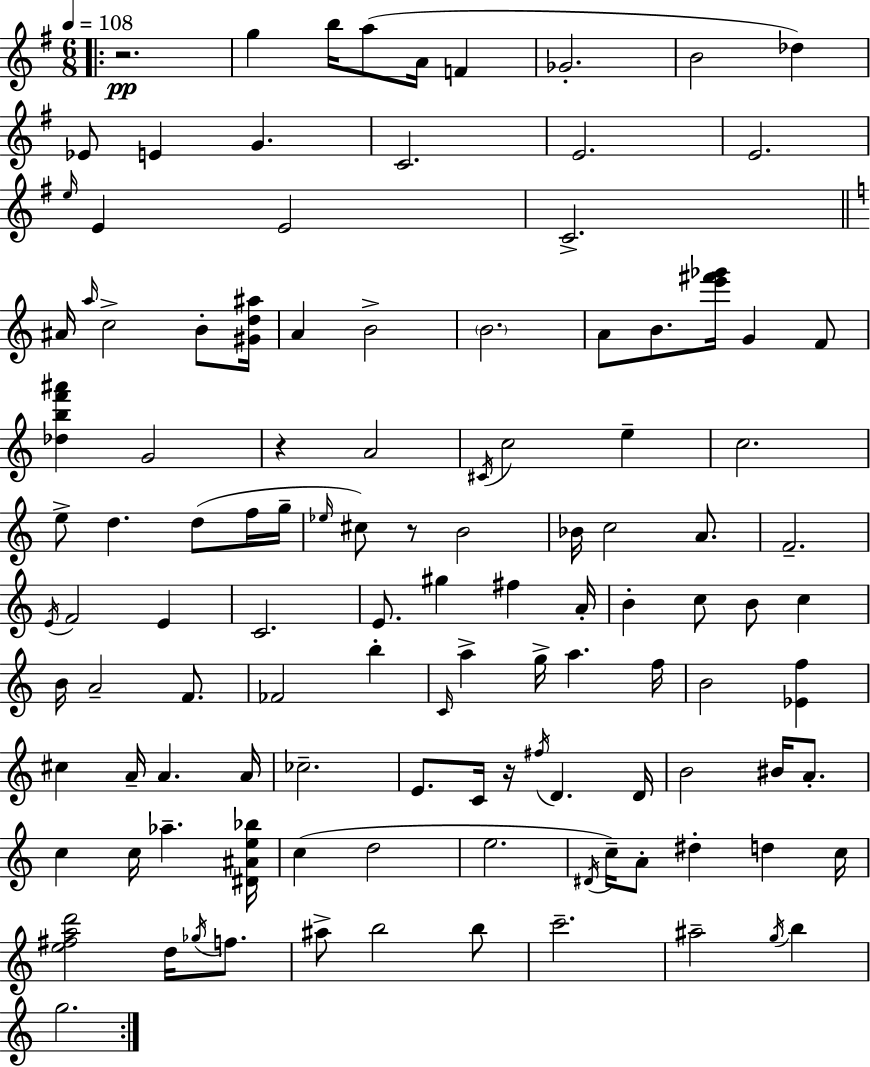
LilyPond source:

{
  \clef treble
  \numericTimeSignature
  \time 6/8
  \key g \major
  \tempo 4 = 108
  \repeat volta 2 { \bar ".|:" r2.\pp | g''4 b''16 a''8( a'16 f'4 | ges'2.-. | b'2 des''4) | \break ees'8 e'4 g'4. | c'2. | e'2. | e'2. | \break \grace { e''16 } e'4 e'2 | c'2.-> | \bar "||" \break \key a \minor ais'16 \grace { a''16 } c''2-> b'8-. <gis' d'' ais''>16 | a'4 b'2-> | \parenthesize b'2. | a'8 b'8. <e''' fis''' ges'''>16 g'4 f'8 | \break <des'' b'' f''' ais'''>4 g'2 | r4 a'2 | \acciaccatura { cis'16 } c''2 e''4-- | c''2. | \break e''8-> d''4. d''8( f''16 g''16-- | \grace { ees''16 } cis''8) r8 b'2 | bes'16 c''2 a'8. | f'2.-- | \break \acciaccatura { e'16 } f'2 e'4 | c'2. | e'8. gis''4 fis''4 a'16-. | b'4-. c''8 b'8 c''4 | \break b'16 a'2-- f'8. | fes'2 b''4-. | \grace { c'16 } a''4-> g''16-> a''4. f''16 | b'2 <ees' f''>4 | \break cis''4 a'16-- a'4. a'16 | ces''2.-- | e'8. c'16 r16 \acciaccatura { fis''16 } d'4. d'16 | b'2 bis'16 a'8.-. | \break c''4 c''16 aes''4.-- <dis' ais' e'' bes''>16 | c''4( d''2 | e''2. | \acciaccatura { dis'16 } c''16--) a'8-. dis''4-. d''4 c''16 | \break <e'' fis'' a'' d'''>2 d''16 \acciaccatura { ges''16 } f''8. | ais''8-> b''2 b''8 | c'''2.-- | ais''2-- \acciaccatura { g''16 } b''4 | \break g''2. | }
}